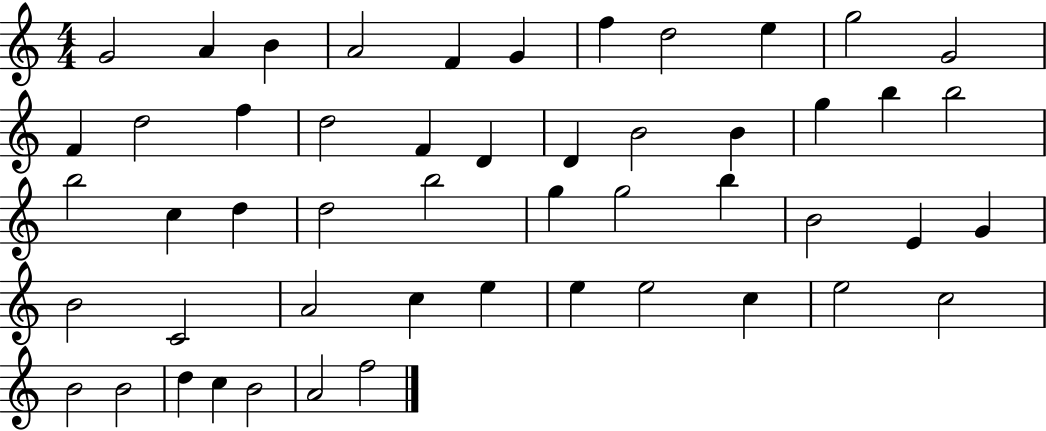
G4/h A4/q B4/q A4/h F4/q G4/q F5/q D5/h E5/q G5/h G4/h F4/q D5/h F5/q D5/h F4/q D4/q D4/q B4/h B4/q G5/q B5/q B5/h B5/h C5/q D5/q D5/h B5/h G5/q G5/h B5/q B4/h E4/q G4/q B4/h C4/h A4/h C5/q E5/q E5/q E5/h C5/q E5/h C5/h B4/h B4/h D5/q C5/q B4/h A4/h F5/h